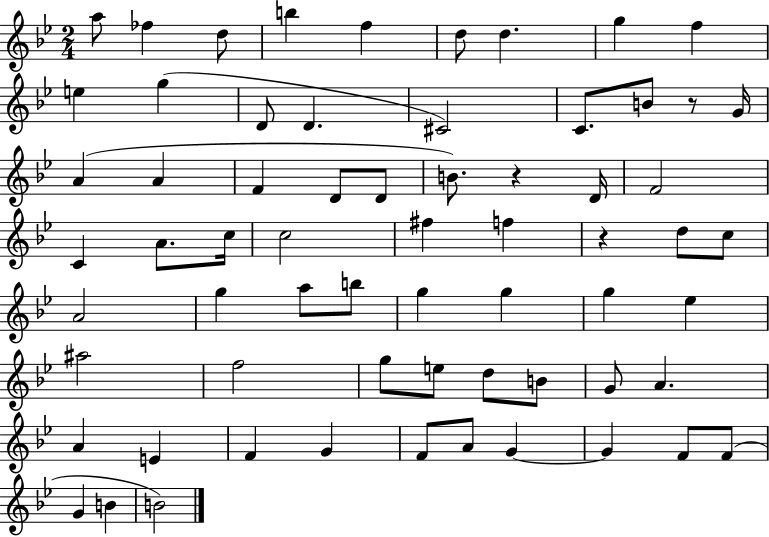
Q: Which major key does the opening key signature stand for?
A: Bb major